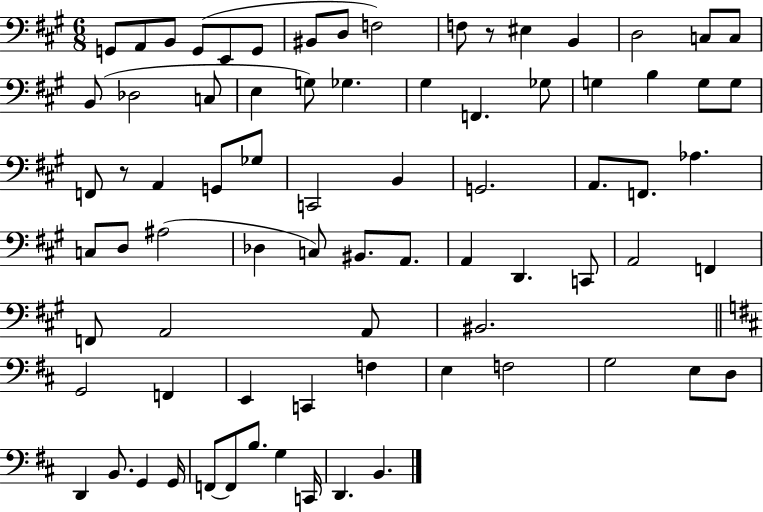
{
  \clef bass
  \numericTimeSignature
  \time 6/8
  \key a \major
  g,8 a,8 b,8 g,8( e,8 g,8 | bis,8 d8 f2) | f8 r8 eis4 b,4 | d2 c8 c8 | \break b,8( des2 c8 | e4 g8) ges4. | gis4 f,4. ges8 | g4 b4 g8 g8 | \break f,8 r8 a,4 g,8 ges8 | c,2 b,4 | g,2. | a,8. f,8. aes4. | \break c8 d8 ais2( | des4 c8) bis,8. a,8. | a,4 d,4. c,8 | a,2 f,4 | \break f,8 a,2 a,8 | bis,2. | \bar "||" \break \key d \major g,2 f,4 | e,4 c,4 f4 | e4 f2 | g2 e8 d8 | \break d,4 b,8. g,4 g,16 | f,8~ f,8 b8. g4 c,16 | d,4. b,4. | \bar "|."
}